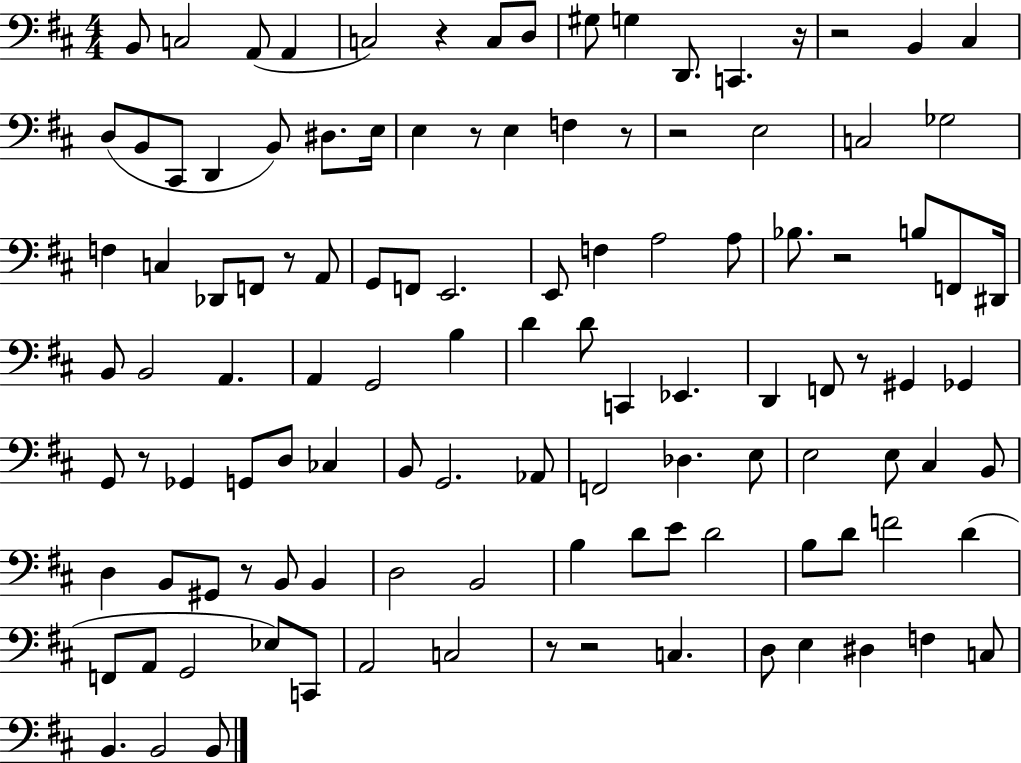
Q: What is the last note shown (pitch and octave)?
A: B2